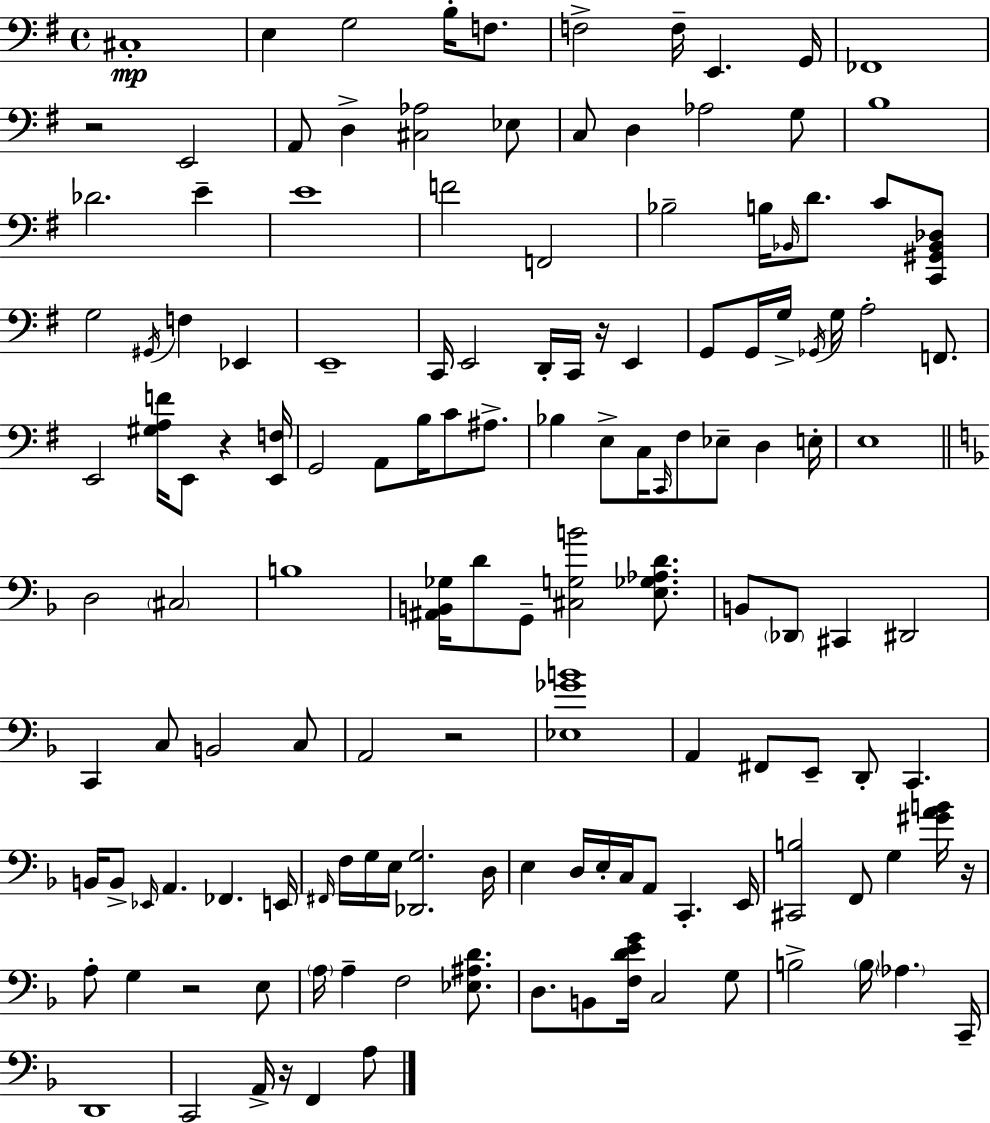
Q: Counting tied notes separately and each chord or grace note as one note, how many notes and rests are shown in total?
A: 140